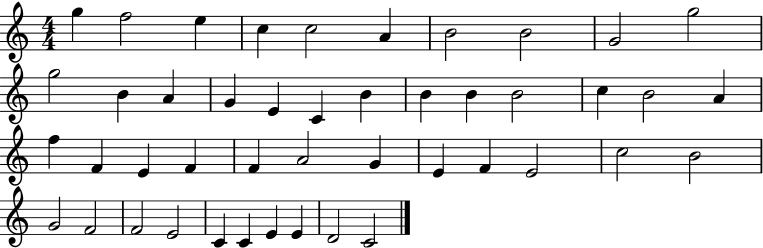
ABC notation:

X:1
T:
M:4/4
L:1/8
K:C
g2 f4 e2 | c2 c4 A2 | B4 B4 | G4 g4 |
g4 B2 A2 | G2 E2 C2 B2 | B2 B2 B4 | c2 B4 A2 |
f2 F2 E2 F2 | F2 A4 G2 | E2 F2 E4 | c4 B4 |
G4 F4 | F4 E4 | C2 C2 E2 E2 | D4 C4 |]